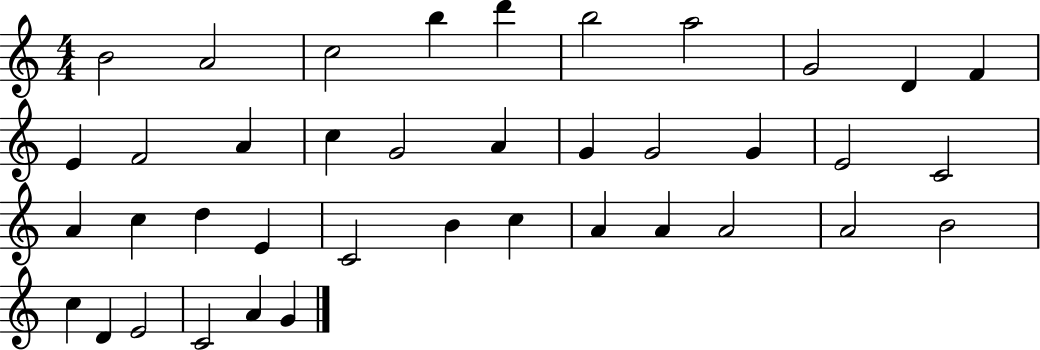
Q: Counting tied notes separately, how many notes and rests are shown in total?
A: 39